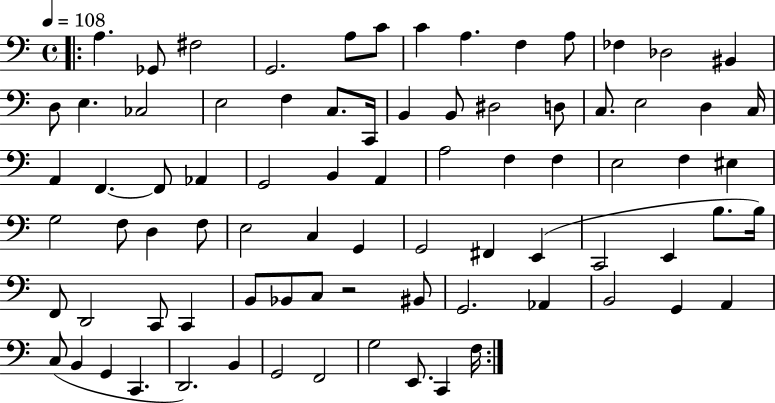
A3/q. Gb2/e F#3/h G2/h. A3/e C4/e C4/q A3/q. F3/q A3/e Fb3/q Db3/h B#2/q D3/e E3/q. Cb3/h E3/h F3/q C3/e. C2/s B2/q B2/e D#3/h D3/e C3/e. E3/h D3/q C3/s A2/q F2/q. F2/e Ab2/q G2/h B2/q A2/q A3/h F3/q F3/q E3/h F3/q E#3/q G3/h F3/e D3/q F3/e E3/h C3/q G2/q G2/h F#2/q E2/q C2/h E2/q B3/e. B3/s F2/e D2/h C2/e C2/q B2/e Bb2/e C3/e R/h B#2/e G2/h. Ab2/q B2/h G2/q A2/q C3/e B2/q G2/q C2/q. D2/h. B2/q G2/h F2/h G3/h E2/e. C2/q F3/s